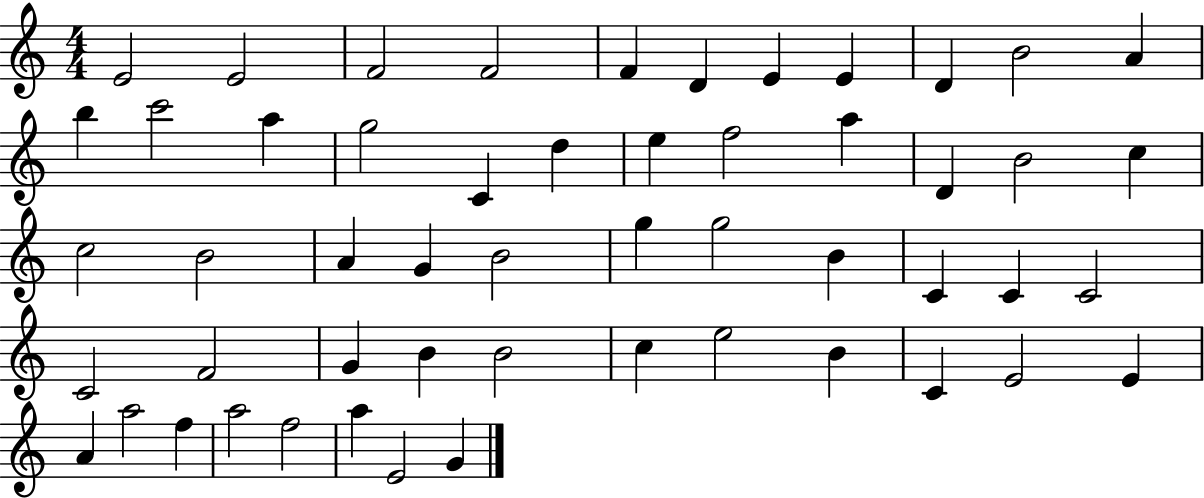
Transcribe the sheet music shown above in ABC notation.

X:1
T:
M:4/4
L:1/8
K:C
E4 E4 | F4 F4 | F2 D2 E2 E2 | D2 B4 A2 |
b2 c'4 a2 | g4 C2 d2 | e2 f4 a2 | D2 B4 c2 |
c4 B4 | A2 G2 B4 | g2 g4 B2 | C2 C2 C4 |
C4 F4 | G2 B2 B4 | c2 e4 B2 | C2 E4 E2 |
A2 a4 f2 | a4 f4 | a2 E4 G2 |]